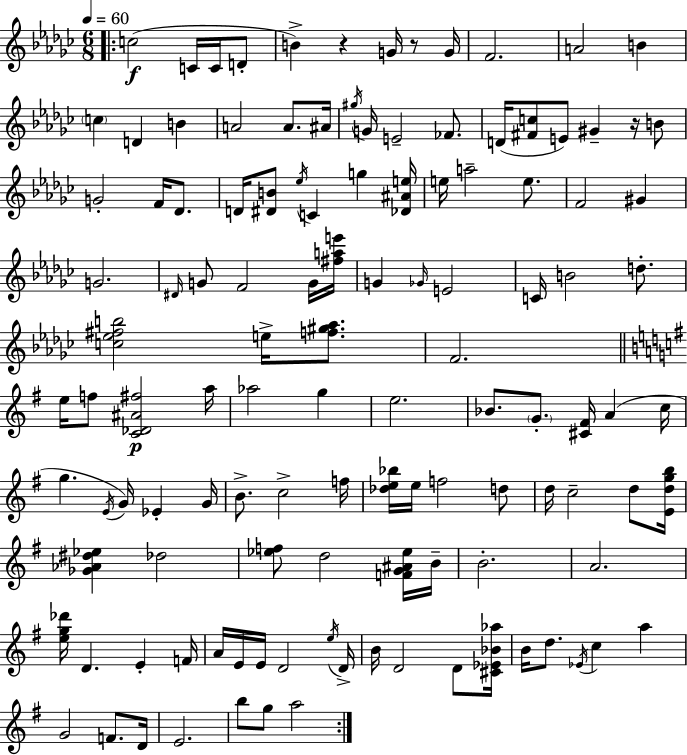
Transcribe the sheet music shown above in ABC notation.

X:1
T:
M:6/8
L:1/8
Q:1/4=60
K:Ebm
|: (!f!=c4 =C/2 =C/2 .=D | !accent!=B2) z2 =G/2 z =G/2 | F6 | =A4 =B2 |
=c2 =D2 =B2 | =A4 =A3/2 ^A/2 | {/^g/2} =G/2 !tenuto!=E4 _F3/2 | (=D/2 [^F=c] =E) !tenuto!^G2 z/2 =B |
.=G4 F/2 D3/2 | =D/2 [^D=B] {/e/2} =C2 =g2 [_D^A=e]/2 | =e/2 !tenuto!=a4 =e3/2 | F4 ^G2 |
=G6 | {^D/2} =G F4 =G/2 [^f=a=e']/2 | =G2 {_G/2} =E4 | =C/2 =B4 .=d3/2 |
[=ce^f=b]4 !accent!=e/2 [=f^ga]3/2 | F6 ||
K:G
e/2 =f !p![C_D^A^f]4 =a/2 | _a4 g2 | e6 | _B3/2 .G3/2 [^CF]/2 (A2 =c/2 |
g3 {/E/2} G/2) ._E2 G/2 | !accent!B3/2 !accent!c4 =f/2 | [_de_b]/2 e/2 =f4 =d | d/2 !tenuto!c4 d [Edgb]/2 |
[_G_A^d_e]2 _d4 | [_e=f] d4 [=FG^A_e]/2 !tenuto!B/2 | .B6 | A6 |
[eg_d']/2 =D3 .E2 =F/2 | A/2 E/2 E/2 D4 {/e/2} !accent!D/2 | B/2 D4 D [^C_E_B_a]/2 | B/2 d3/2 {/_E/2} c2 a2 |
G4 =F3/2 D/2 | E6 | b g a4 :|